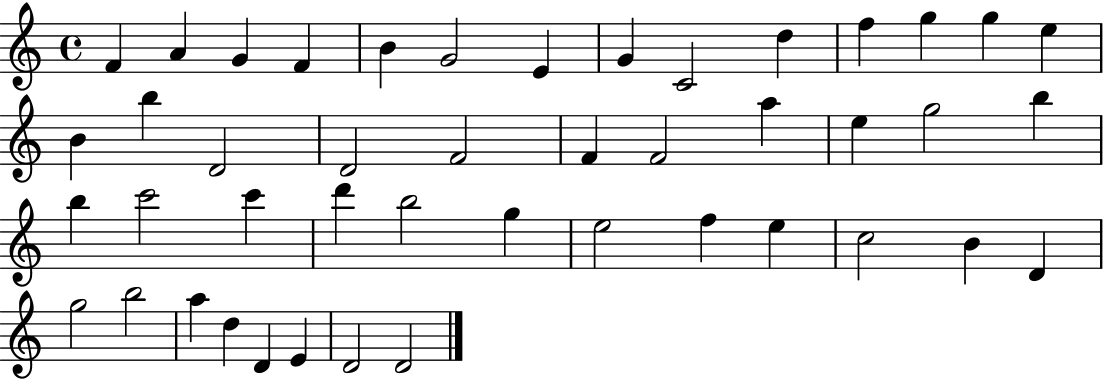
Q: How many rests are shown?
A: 0